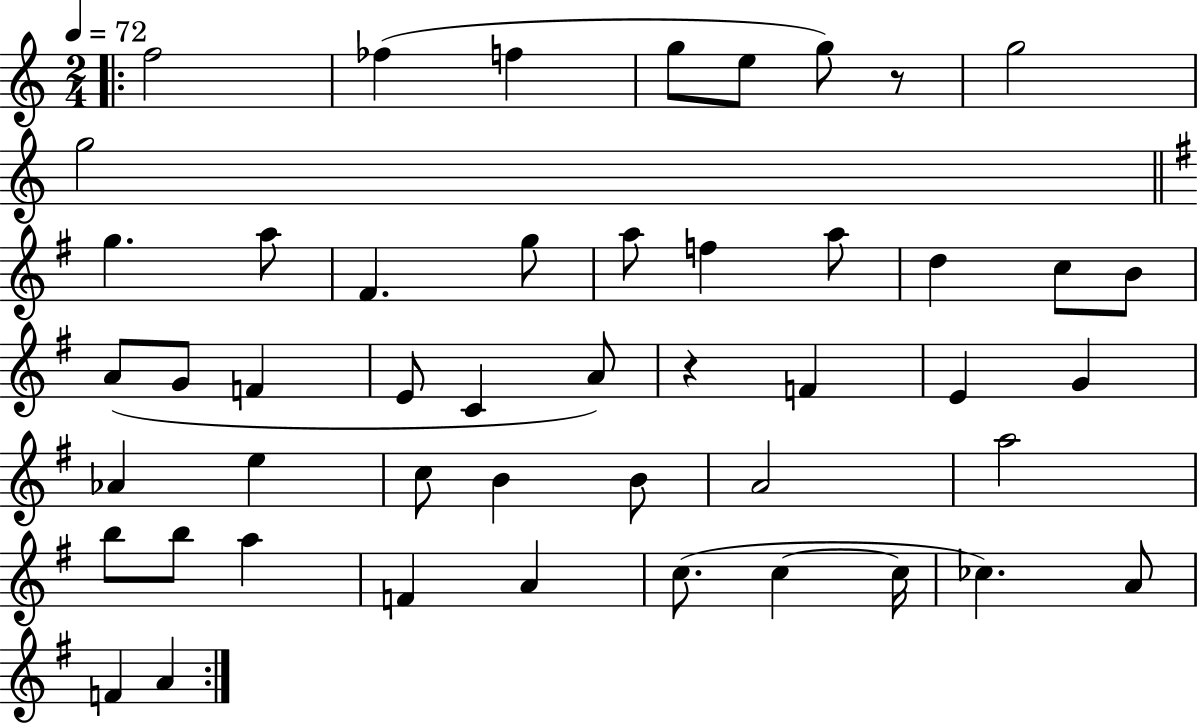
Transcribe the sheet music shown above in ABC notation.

X:1
T:
M:2/4
L:1/8
Q:1/4=72
K:C
|: f4 | (_f2 =f2 | g e g) z | g4 |
g4 ||
K:Em
g3 a | F3 g | a =f2 a | d2 c B |
(A G =F2 | E C2 A) | z2 =F2 | E2 G2 |
_A2 e2 | c B2 B | A4 | a4 |
b b a2 | =F2 A2 | (c3/2 c2- c/2 | _c3) A |
=F2 A2 :|